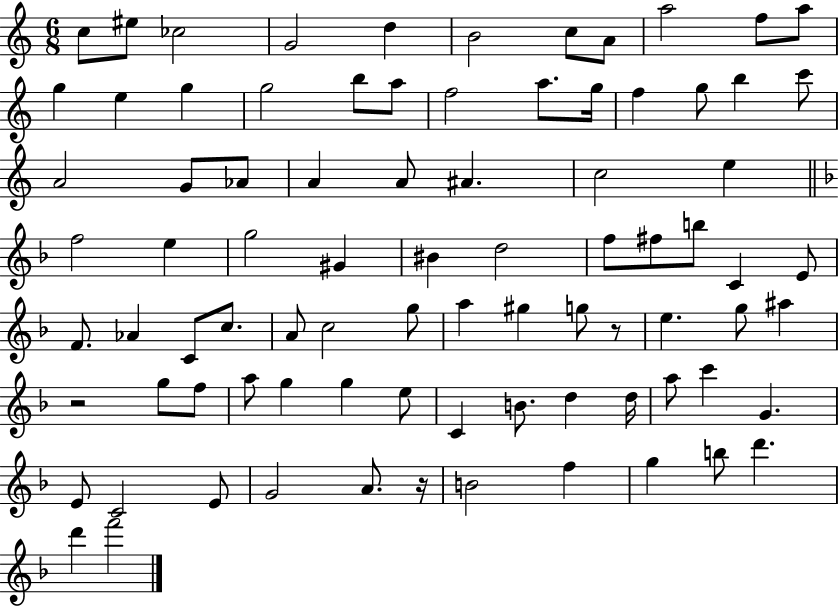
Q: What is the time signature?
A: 6/8